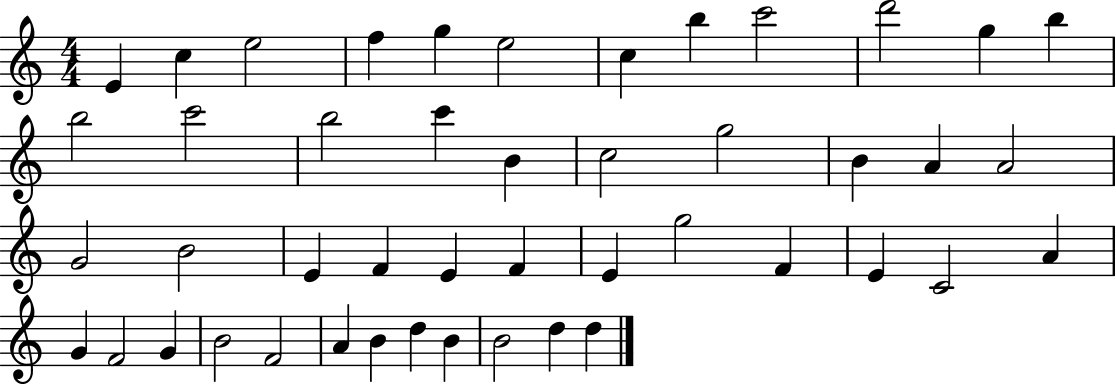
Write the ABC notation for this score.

X:1
T:
M:4/4
L:1/8
K:C
E2 c2 e4 | f2 g2 e4 | c2 b2 c'4 | d'4 g2 b2 |
b4 c'4 | b4 c'2 B2 | c4 g4 | B2 A2 A4 |
G4 B4 | E2 F2 E2 F2 | E2 g4 F2 | E2 C4 A2 |
G2 F4 G2 | B4 F4 | A2 B2 d2 B2 | B4 d2 d2 |]